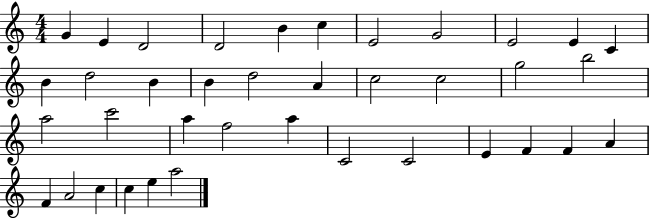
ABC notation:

X:1
T:
M:4/4
L:1/8
K:C
G2 E2 D4 | D4 B2 c2 | E4 G4 | E4 E2 C2 |
B2 d4 B2 | B2 d4 A2 | c4 c4 | g4 b4 |
a4 c'4 | a2 f4 a2 | C4 C4 | E2 F2 F2 A2 |
F2 A4 c2 | c2 e2 a4 |]